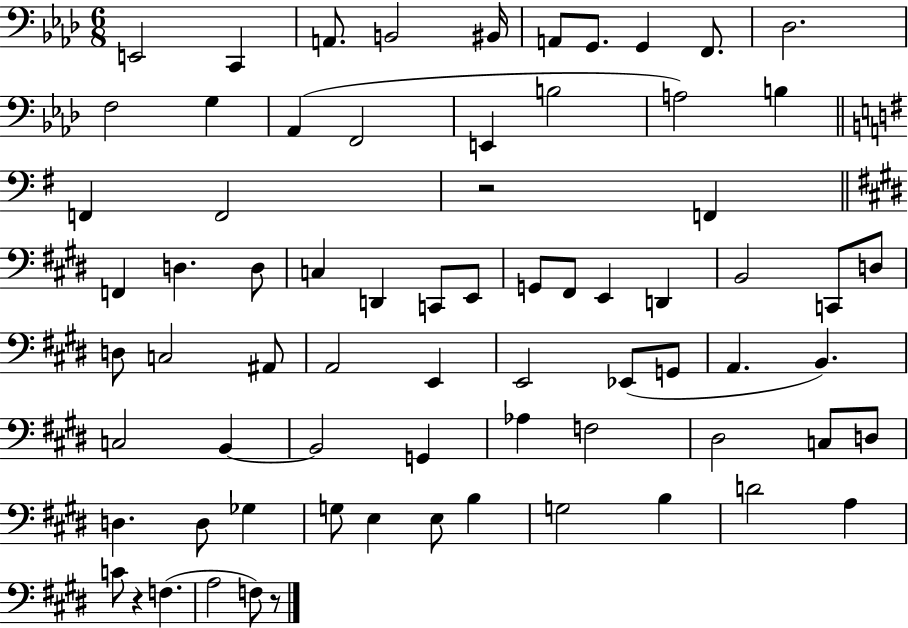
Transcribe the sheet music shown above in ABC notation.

X:1
T:
M:6/8
L:1/8
K:Ab clef=bass
=E,,4 C,,2 | =A,,3/2 =B,,4 ^B,,/2 | =A,, G,,3/2 G,,2 F,,3/2 | D,6 |
F,4 G,2 | (A,,2 F,,4 | =E,,2 =B,4 | =A,4) =B,2 ||
K:G clef=bass
=F,,2 =F,,4 | z4 =F,,2 ||
K:E clef=bass
=F,,2 =D,3 =D, | =C,2 =D,,2 =C,, E,, | =G,, F,, E,,2 =D,,2 | B,,4 =C,, =D, |
=D, =C,4 ^A,, | A,,4 E,,2 | E,,4 (_E,, =G,, | A,,3 B,,3) |
=C,4 B,,2- | B,,4 =G,,2 | _A,2 =F,4 | D,4 =C, =D, |
=D,3 =D, _G,2 | =G, E,2 E, B,2 | =G,4 B,2 | =D4 A,2 |
=C z2 (=F,3 | A,4 =F,) z |]